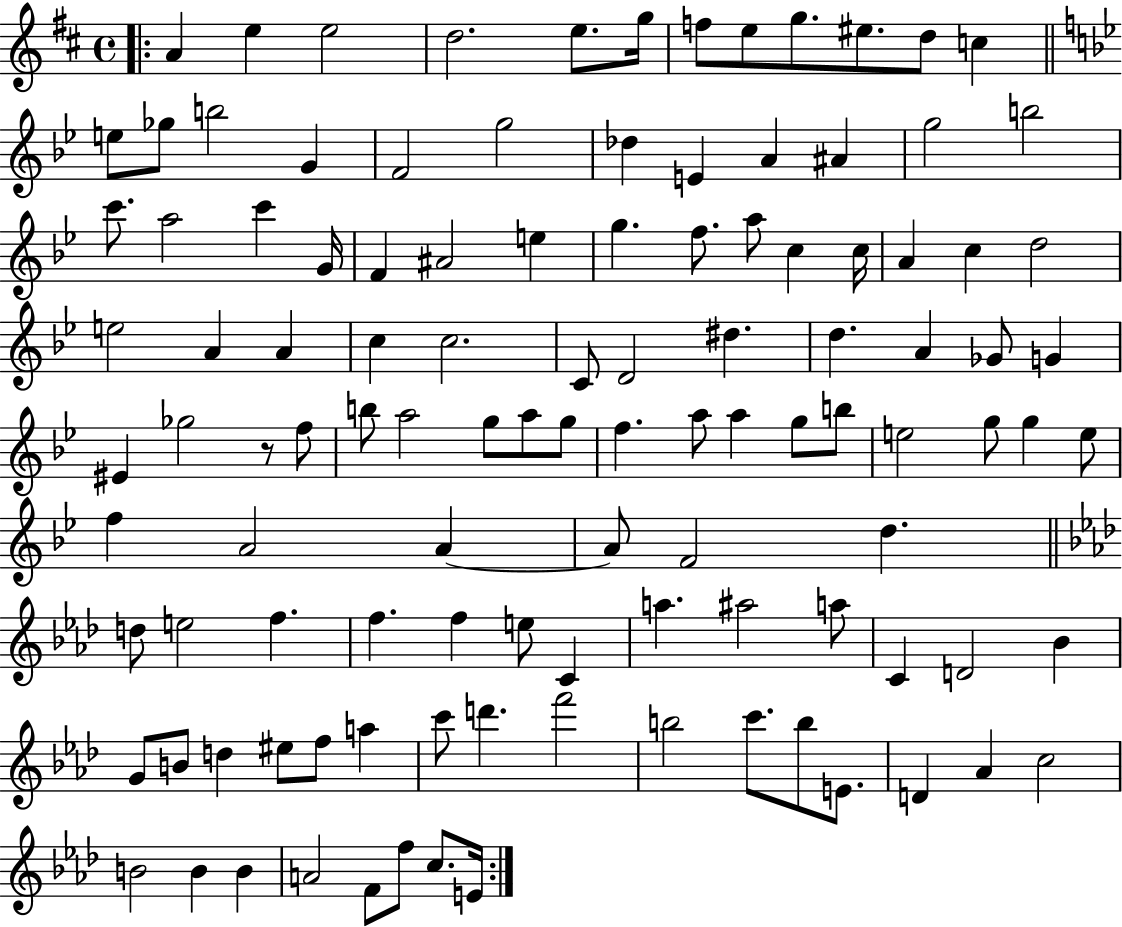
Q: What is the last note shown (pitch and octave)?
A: E4